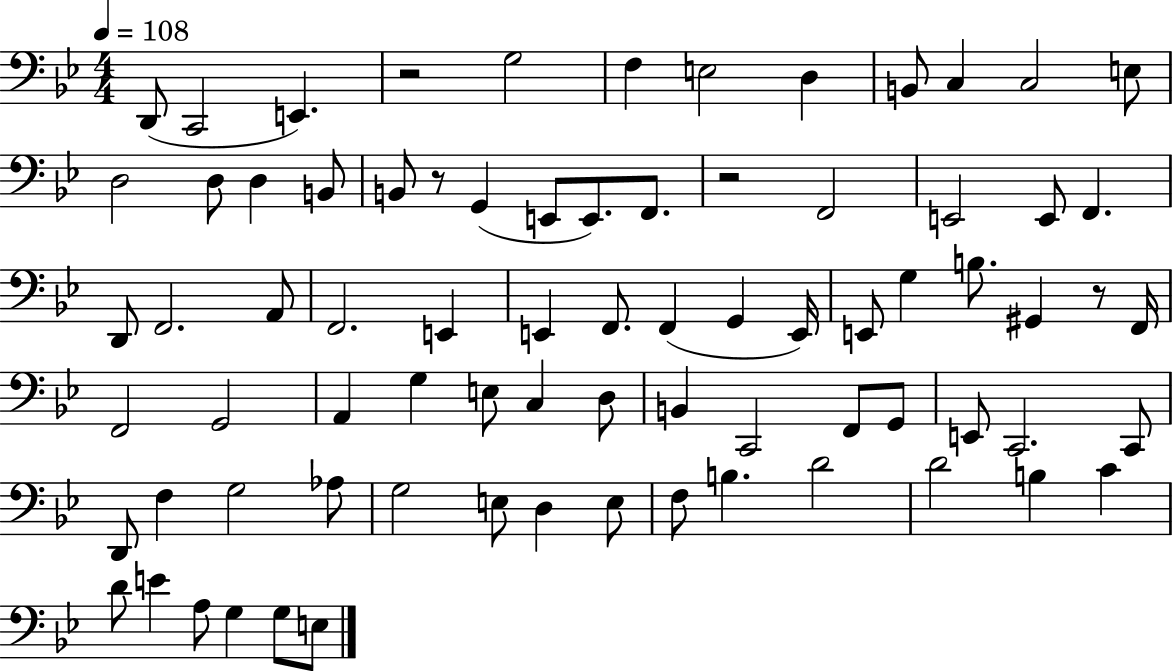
{
  \clef bass
  \numericTimeSignature
  \time 4/4
  \key bes \major
  \tempo 4 = 108
  d,8( c,2 e,4.) | r2 g2 | f4 e2 d4 | b,8 c4 c2 e8 | \break d2 d8 d4 b,8 | b,8 r8 g,4( e,8 e,8.) f,8. | r2 f,2 | e,2 e,8 f,4. | \break d,8 f,2. a,8 | f,2. e,4 | e,4 f,8. f,4( g,4 e,16) | e,8 g4 b8. gis,4 r8 f,16 | \break f,2 g,2 | a,4 g4 e8 c4 d8 | b,4 c,2 f,8 g,8 | e,8 c,2. c,8 | \break d,8 f4 g2 aes8 | g2 e8 d4 e8 | f8 b4. d'2 | d'2 b4 c'4 | \break d'8 e'4 a8 g4 g8 e8 | \bar "|."
}